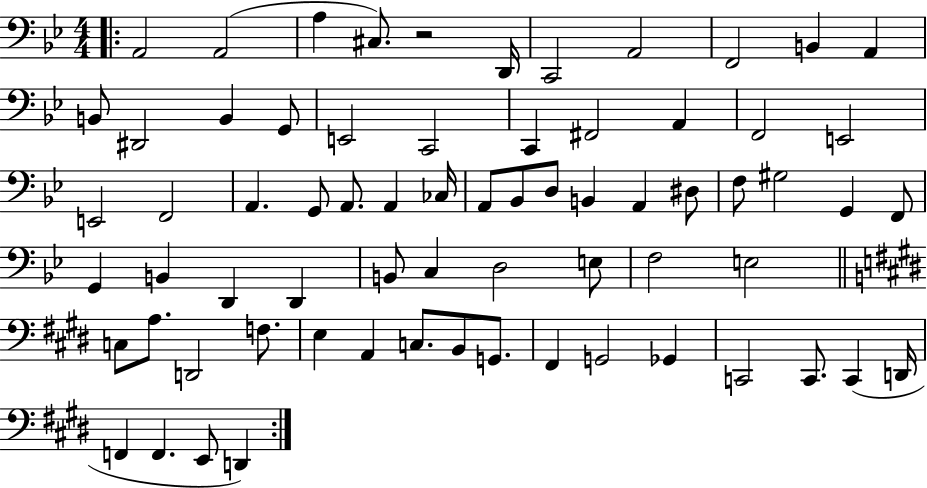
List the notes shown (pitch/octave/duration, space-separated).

A2/h A2/h A3/q C#3/e. R/h D2/s C2/h A2/h F2/h B2/q A2/q B2/e D#2/h B2/q G2/e E2/h C2/h C2/q F#2/h A2/q F2/h E2/h E2/h F2/h A2/q. G2/e A2/e. A2/q Cb3/s A2/e Bb2/e D3/e B2/q A2/q D#3/e F3/e G#3/h G2/q F2/e G2/q B2/q D2/q D2/q B2/e C3/q D3/h E3/e F3/h E3/h C3/e A3/e. D2/h F3/e. E3/q A2/q C3/e. B2/e G2/e. F#2/q G2/h Gb2/q C2/h C2/e. C2/q D2/s F2/q F2/q. E2/e D2/q